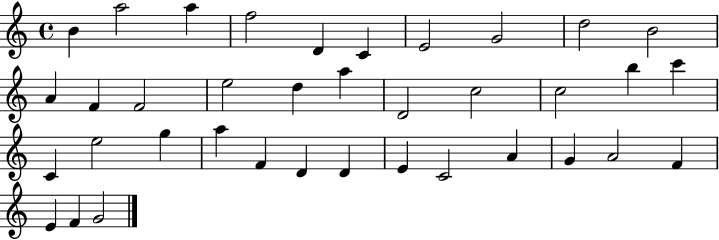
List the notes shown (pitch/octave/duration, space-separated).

B4/q A5/h A5/q F5/h D4/q C4/q E4/h G4/h D5/h B4/h A4/q F4/q F4/h E5/h D5/q A5/q D4/h C5/h C5/h B5/q C6/q C4/q E5/h G5/q A5/q F4/q D4/q D4/q E4/q C4/h A4/q G4/q A4/h F4/q E4/q F4/q G4/h